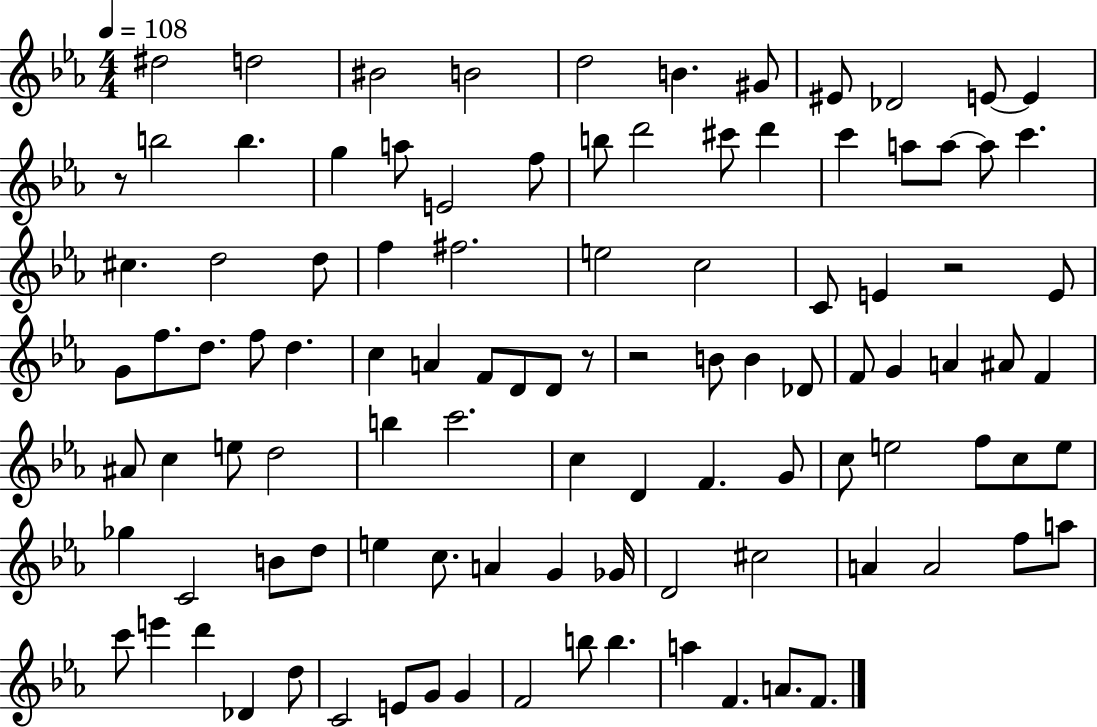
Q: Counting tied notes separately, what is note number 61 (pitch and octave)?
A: C5